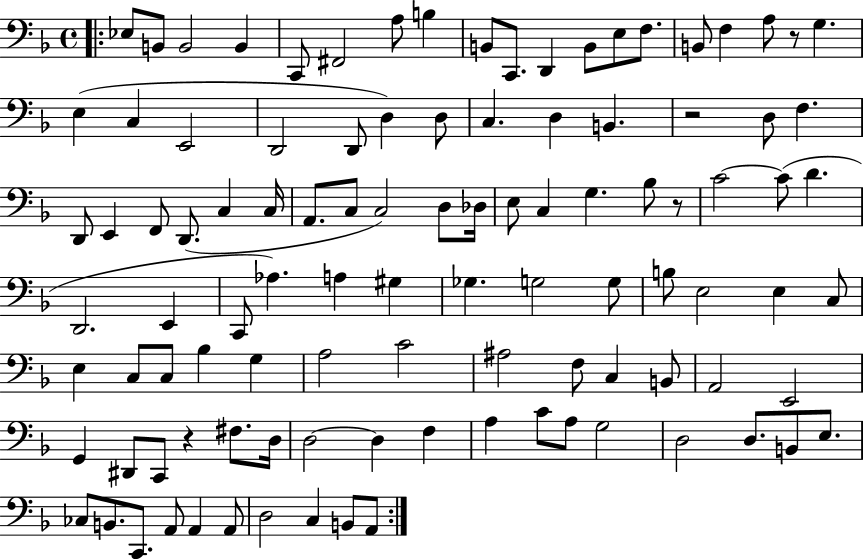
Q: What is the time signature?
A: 4/4